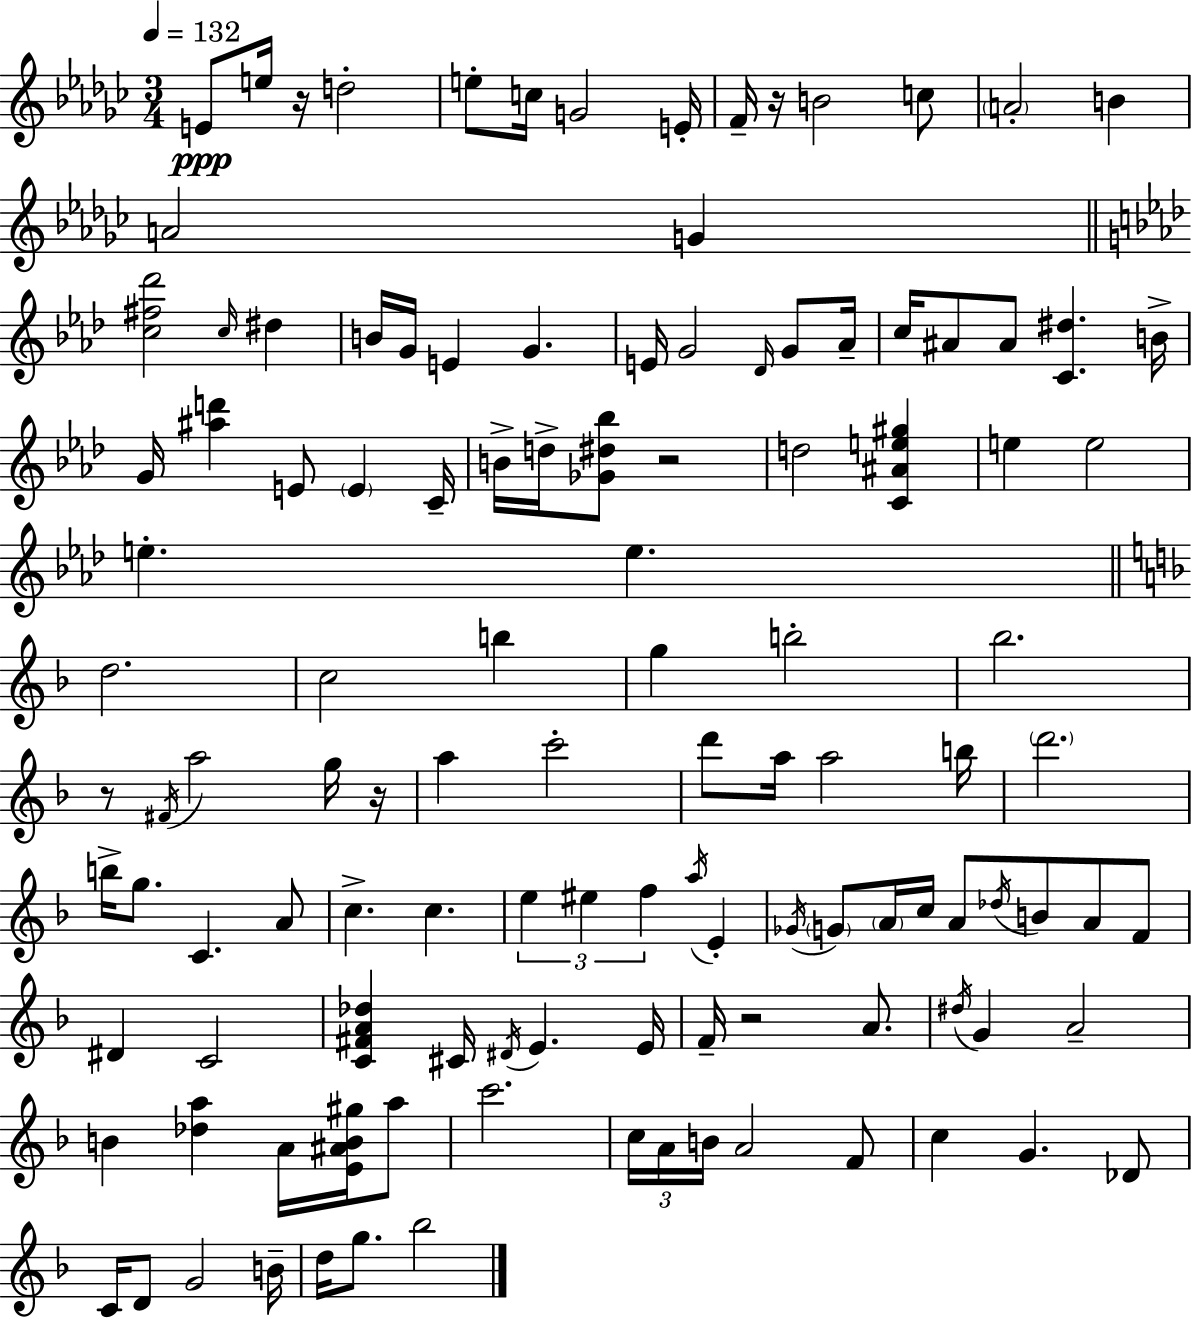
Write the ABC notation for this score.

X:1
T:
M:3/4
L:1/8
Q:1/4=132
K:Ebm
!ppp!=E =e/2 z/2 .=d4 | .=e =c/2 =G4 .=E/2 | !tenuto!F/2 z/2 =B4 =c | .=A4 =B2 |
=A4 =G2 ||
K:Ab
[c^fd']4 {c/2} ^d2 | =B/2 G/2 =E2 G3 | =E/2 G4 {D/2} G !tenuto!A/2 | c/2 ^A ^A [C^d]3 !accent!=B/2 |
G/2 [^a=d']2 =E =E2 !tenuto!C/2 | !accent!=B/2 !accent!=d/2 [_G^d_b] z4 | =d4 [C^A=e^g]2 | =e2 =e4 |
.=e3 =e3 ||
K:Dm
d6 | c4 =b2 | g2 .=b4 | b6 |
z {/^F/2} a4 g/2 z/2 | a2 .c'4 | d' a/2 a4 =b/2 | d'6 |
!accent!=b/2 g3/2 C3 A | !accent!c3 c3 | (3e2 ^e2 f2 {/a/2} .=E2 | {/_G/2} =G A/2 c/2 A {/_d/2} =B A F |
^D2 C4 | [C^FA_d]2 ^C/2 {/^D/2} E3 E/2 | !tenuto!F/2 z4 A3/2 | {/^d/2} G2 !tenuto!A4 |
=B2 [_da]2 A/2 [E^A=B^g]/2 =a | c'6 | (3c/2 A/2 =B/2 A4 F | c2 G3 _D |
C/2 D G4 !tenuto!=B/2 | d/2 g3/2 b4 |]